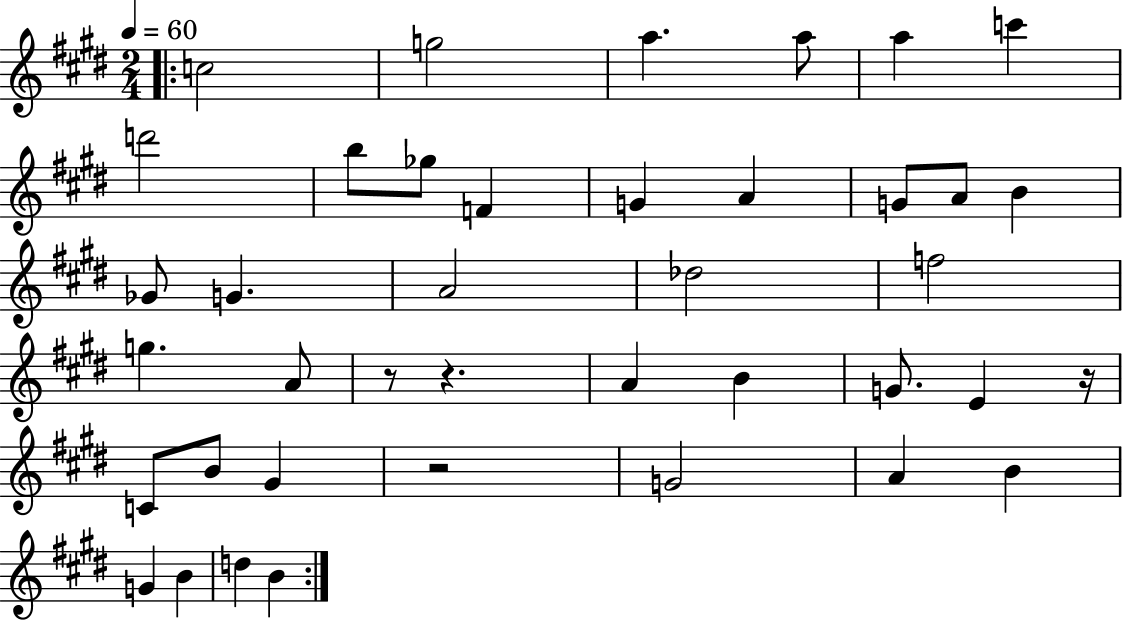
{
  \clef treble
  \numericTimeSignature
  \time 2/4
  \key e \major
  \tempo 4 = 60
  \repeat volta 2 { \bar ".|:" c''2 | g''2 | a''4. a''8 | a''4 c'''4 | \break d'''2 | b''8 ges''8 f'4 | g'4 a'4 | g'8 a'8 b'4 | \break ges'8 g'4. | a'2 | des''2 | f''2 | \break g''4. a'8 | r8 r4. | a'4 b'4 | g'8. e'4 r16 | \break c'8 b'8 gis'4 | r2 | g'2 | a'4 b'4 | \break g'4 b'4 | d''4 b'4 | }
}